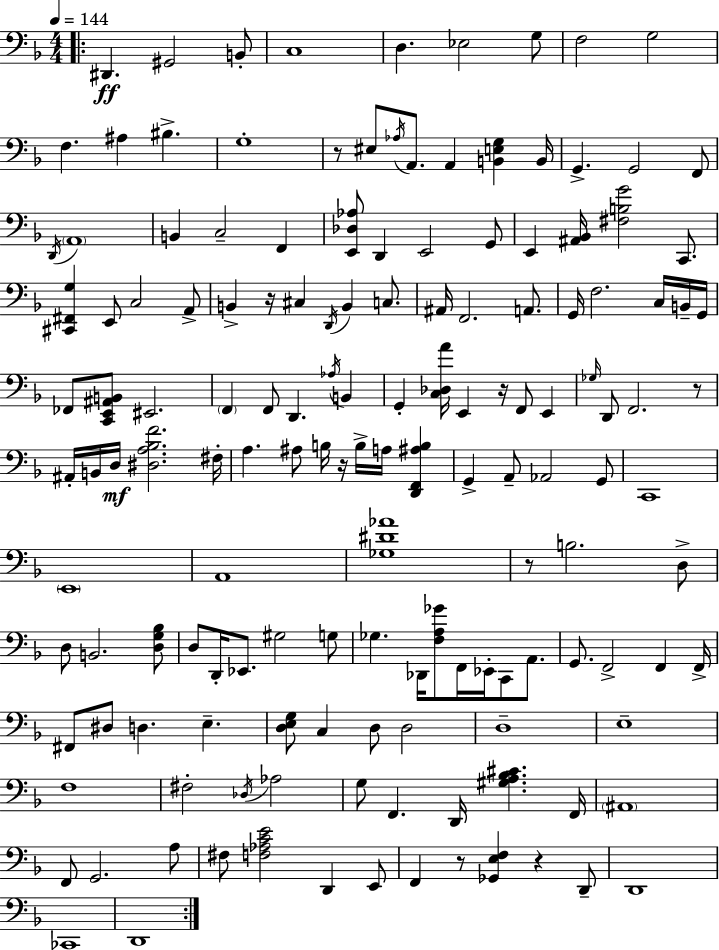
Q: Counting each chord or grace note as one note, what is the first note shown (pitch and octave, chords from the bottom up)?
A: D#2